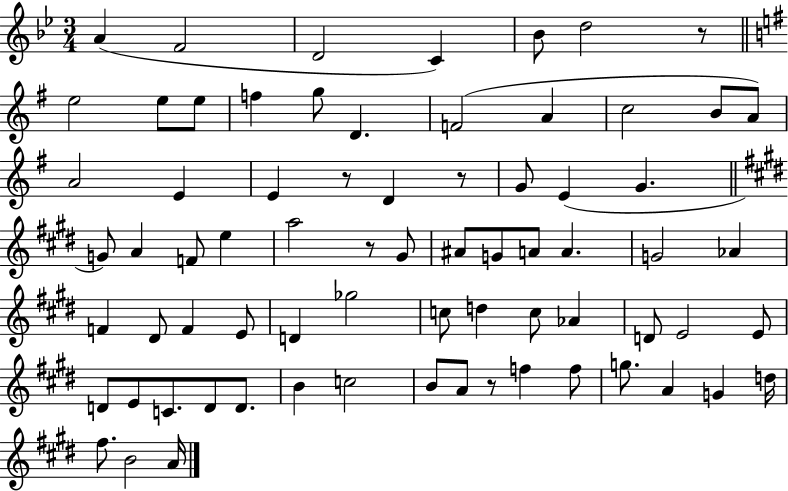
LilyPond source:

{
  \clef treble
  \numericTimeSignature
  \time 3/4
  \key bes \major
  a'4( f'2 | d'2 c'4) | bes'8 d''2 r8 | \bar "||" \break \key g \major e''2 e''8 e''8 | f''4 g''8 d'4. | f'2( a'4 | c''2 b'8 a'8) | \break a'2 e'4 | e'4 r8 d'4 r8 | g'8 e'4( g'4. | \bar "||" \break \key e \major g'8) a'4 f'8 e''4 | a''2 r8 gis'8 | ais'8 g'8 a'8 a'4. | g'2 aes'4 | \break f'4 dis'8 f'4 e'8 | d'4 ges''2 | c''8 d''4 c''8 aes'4 | d'8 e'2 e'8 | \break d'8 e'8 c'8. d'8 d'8. | b'4 c''2 | b'8 a'8 r8 f''4 f''8 | g''8. a'4 g'4 d''16 | \break fis''8. b'2 a'16 | \bar "|."
}